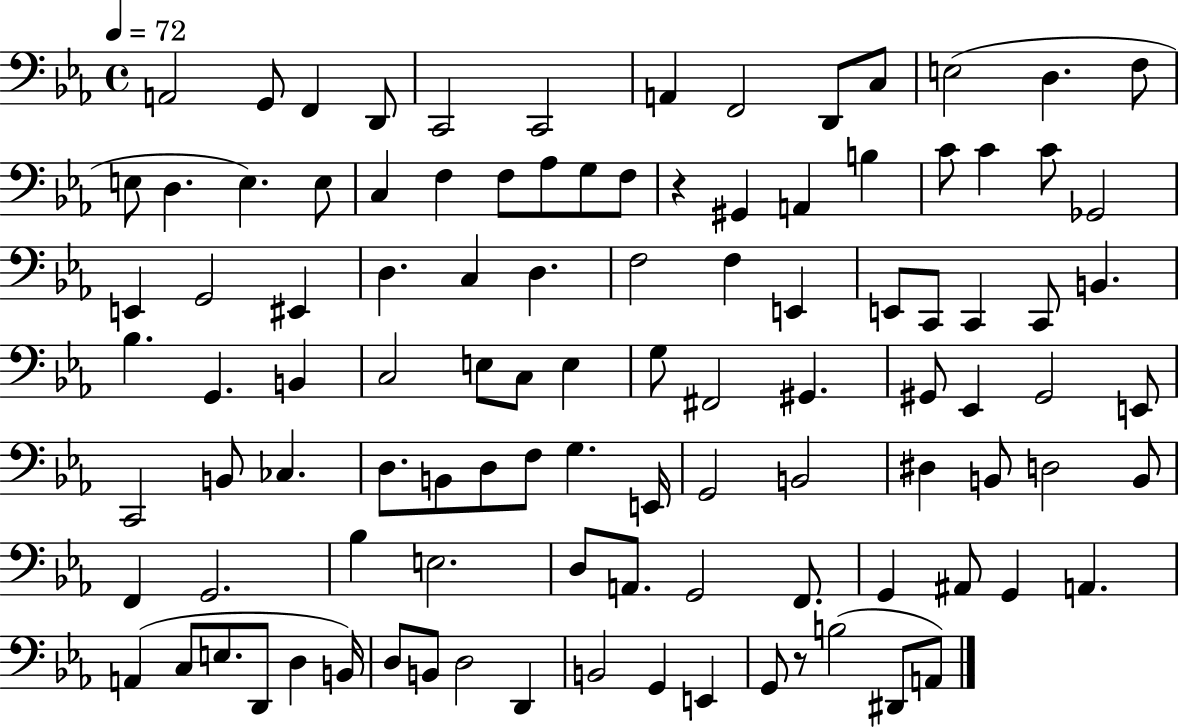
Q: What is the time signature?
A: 4/4